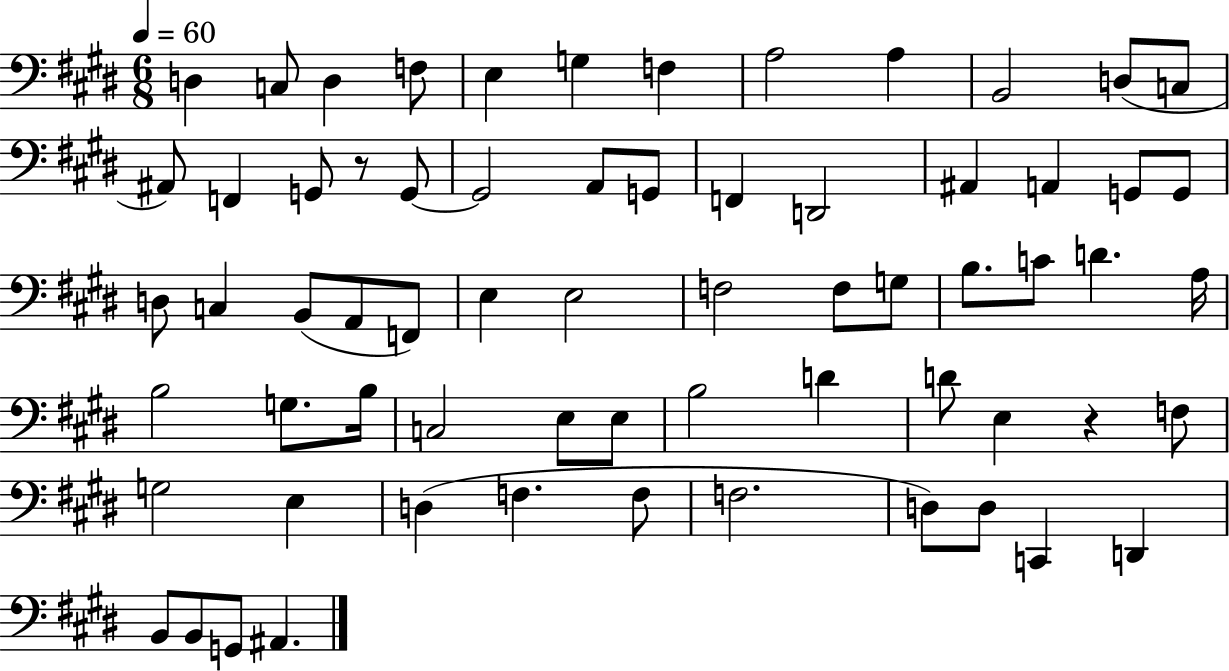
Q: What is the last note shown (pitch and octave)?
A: A#2